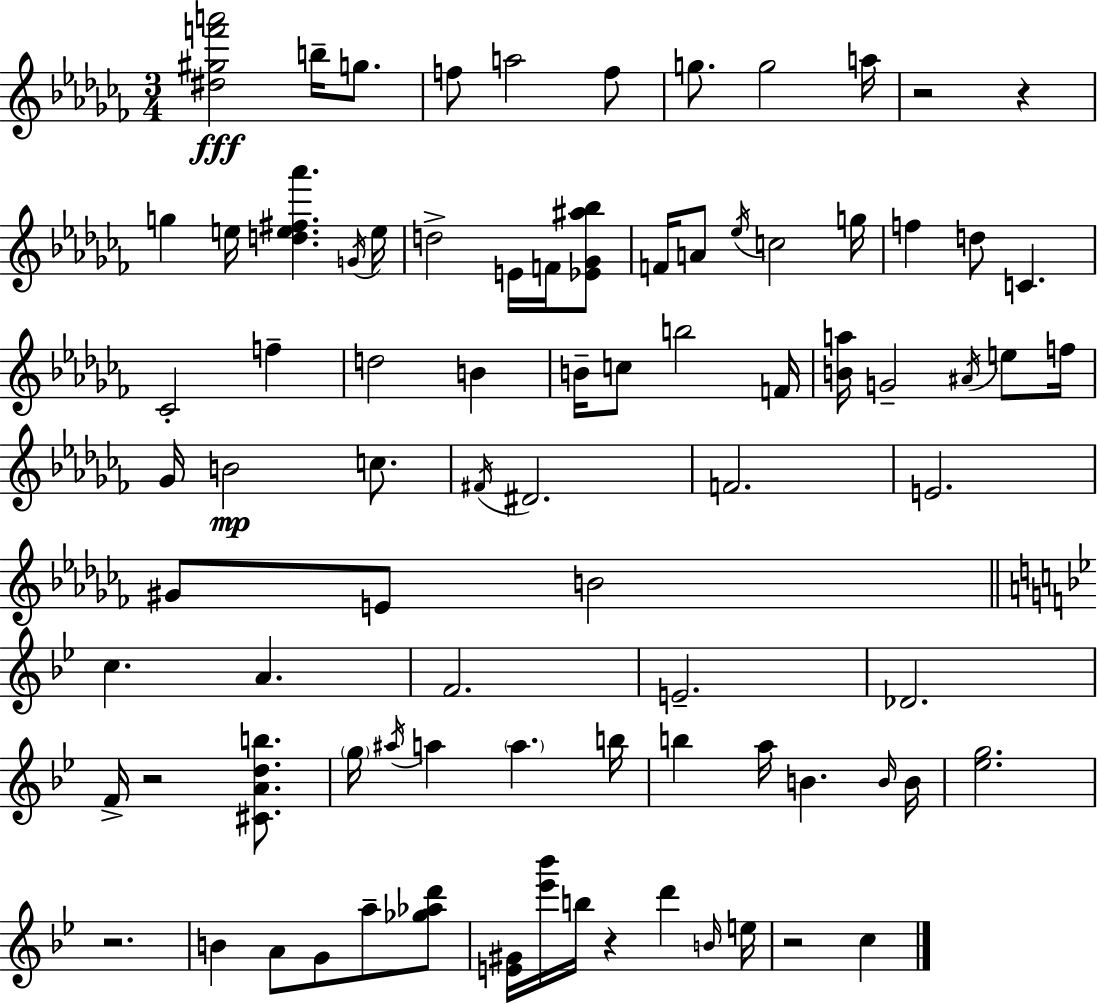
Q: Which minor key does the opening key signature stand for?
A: Ab minor